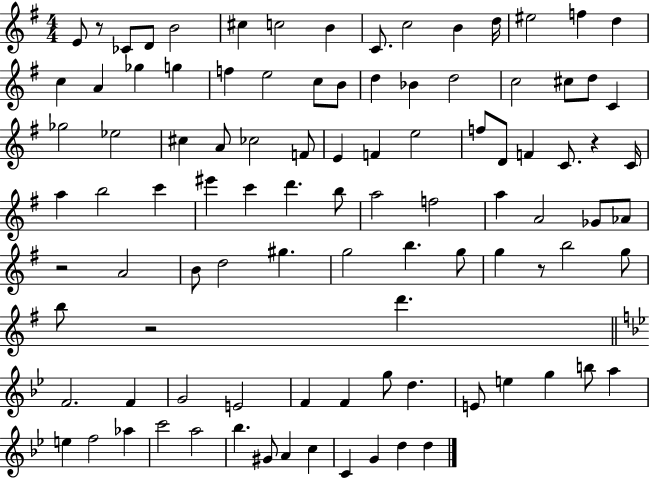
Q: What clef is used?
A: treble